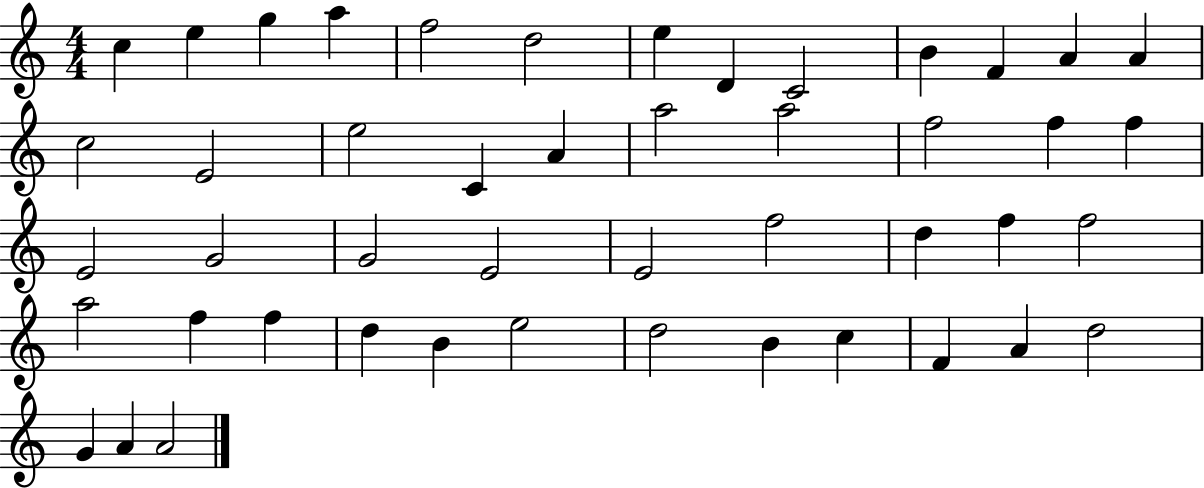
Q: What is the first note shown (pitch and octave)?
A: C5